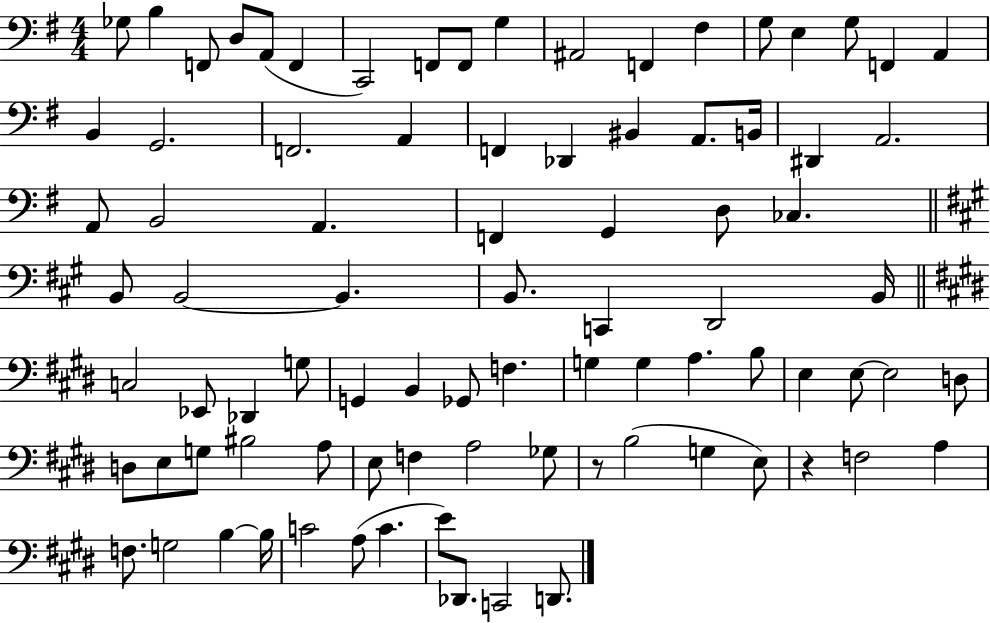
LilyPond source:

{
  \clef bass
  \numericTimeSignature
  \time 4/4
  \key g \major
  ges8 b4 f,8 d8 a,8( f,4 | c,2) f,8 f,8 g4 | ais,2 f,4 fis4 | g8 e4 g8 f,4 a,4 | \break b,4 g,2. | f,2. a,4 | f,4 des,4 bis,4 a,8. b,16 | dis,4 a,2. | \break a,8 b,2 a,4. | f,4 g,4 d8 ces4. | \bar "||" \break \key a \major b,8 b,2~ b,4. | b,8. c,4 d,2 b,16 | \bar "||" \break \key e \major c2 ees,8 des,4 g8 | g,4 b,4 ges,8 f4. | g4 g4 a4. b8 | e4 e8~ e2 d8 | \break d8 e8 g8 bis2 a8 | e8 f4 a2 ges8 | r8 b2( g4 e8) | r4 f2 a4 | \break f8. g2 b4~ b16 | c'2 a8( c'4. | e'8) des,8. c,2 d,8. | \bar "|."
}